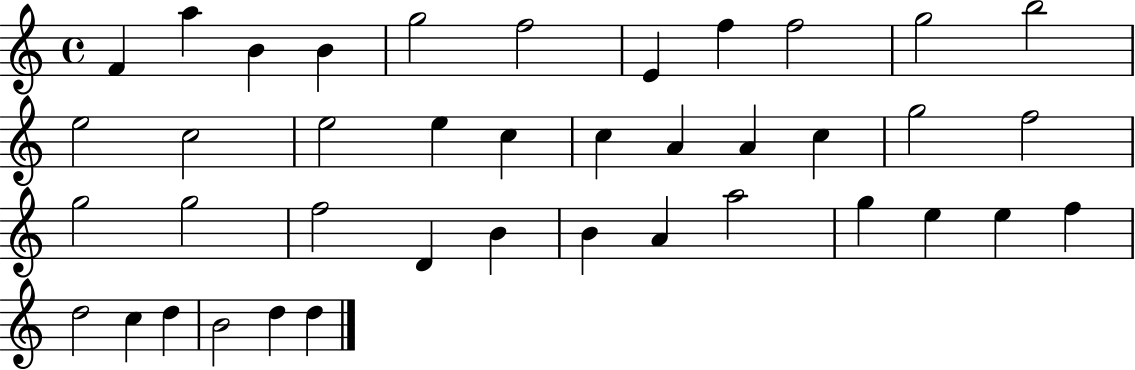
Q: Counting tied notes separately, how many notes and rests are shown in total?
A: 40